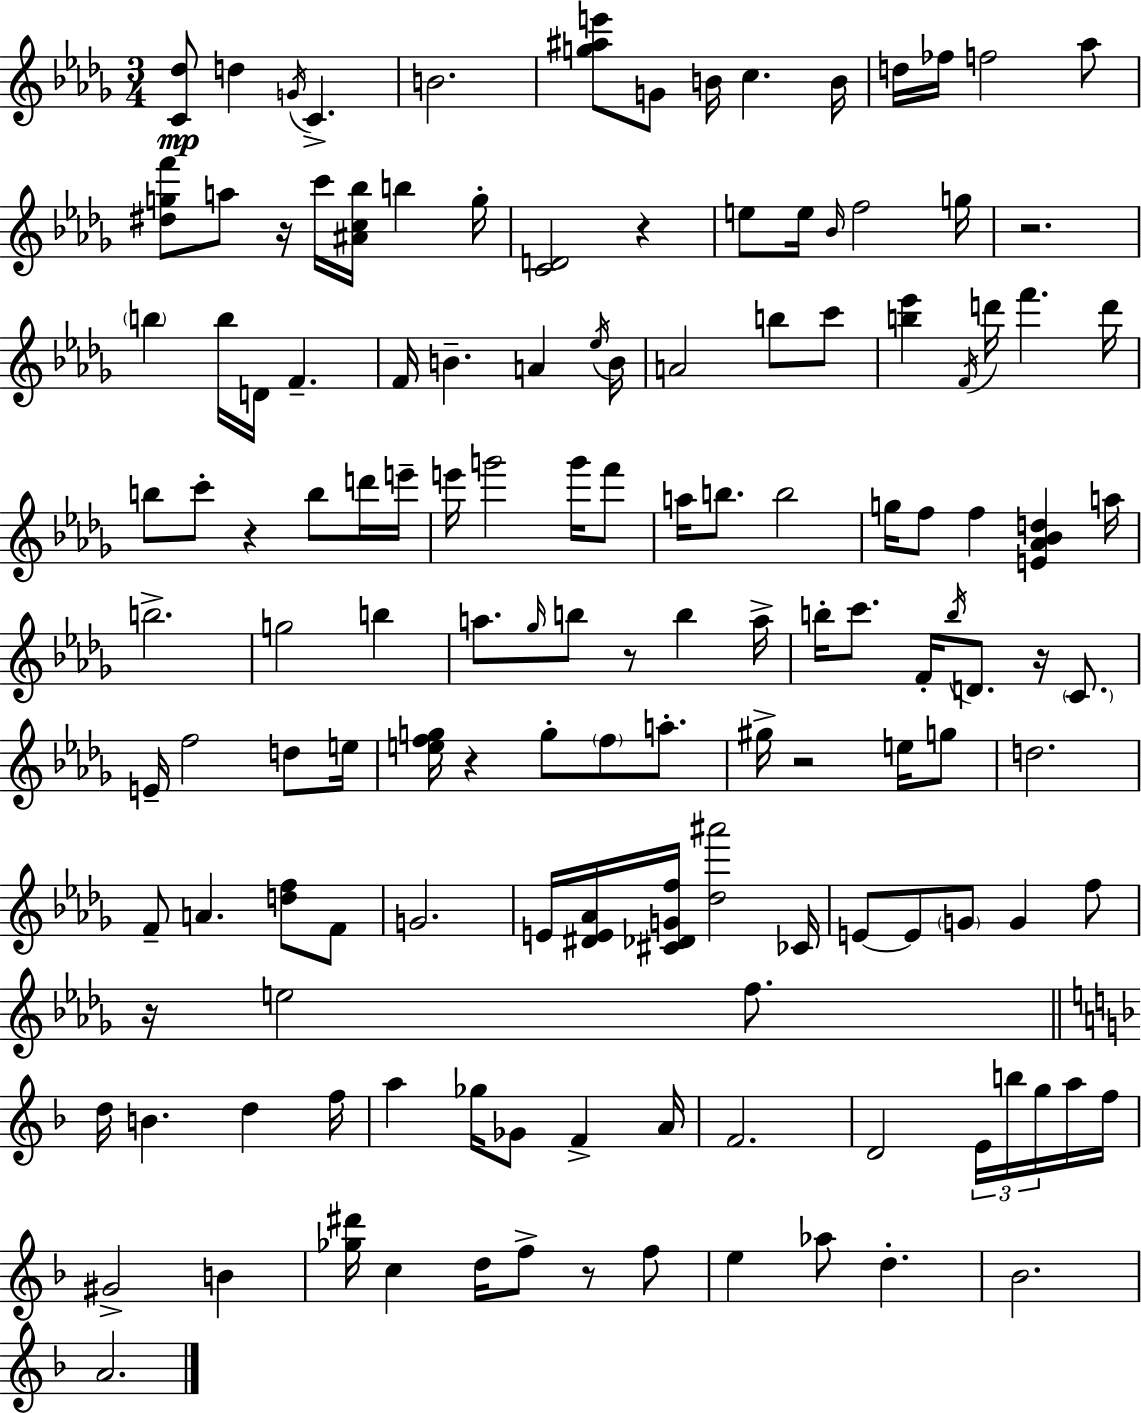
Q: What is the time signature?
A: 3/4